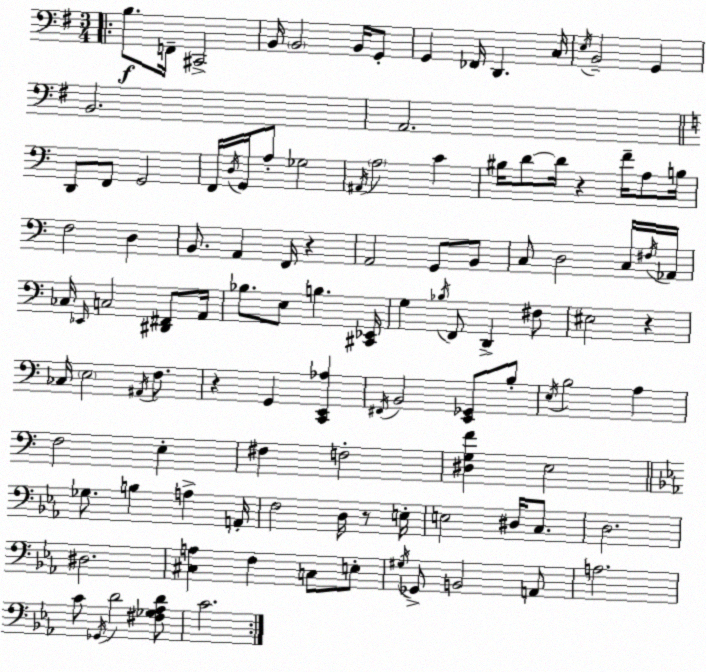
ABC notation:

X:1
T:
M:3/4
L:1/8
K:Em clef=bass
|: !f!B,3/2 !tenuto!=F,,/2 !accent!^C,,4 | B,,/2 B,,4 B,,/2 .G,, | G,,2 _F,,/2 D,,3 C,/2 | {/E,/2} !tenuto!B,,4 G,,2 |
B,,6 | A,,6 ||
K:C clef=bass
D,, F,, G,,4 | F,,/2 {/D,/2} G,,/2 .A, _G,4 | {/^A,,/2} =A,4 C2 | ^B,/2 D- D/2 z2 !tenuto!F/2 A, =B,/2 |
F,4 D,2 | B,,3/2 A,,2 F,,/2 z2 | A,,4 G,, B,, | C, D,4 C,/2 {/^F,/2} _A,,/2 |
_C,/2 {_E,,/2} =C,4 [^D,,^F,,] A,,/2 | _B,3/2 E, =B,3 [^C,,_E,,]/2 | G,2 {/_B,/2} F,, !accent!D,,2 ^F, | ^E,4 z2 |
_C,/2 E,4 {/^A,,/2} F,3/2 | z2 G,,2 [C,,E,,_A,]2 | {/^F,,/2} B,,4 [E,,_G,,] .B, | {/E,/2} B,4 A,2 |
F,4 .E,2 | ^F,2 .=F,4 | [^D,G,F]2 E,4 ||
K:Eb clef=bass
_G,3/2 =B,2 !accent!=A,2 .=A,,/2 | F,4 D,/2 z .=E,/2 | =E,4 ^D,/2 C,3/2 | D,6 |
^D,6 | [^C,=A,]2 F,2 =C, .=E, | {/^G,/2} !accent!_G,, =B,,4 =A,, | =A,6 |
C {/_G,,/2} D4 [^F,_G,A,D] | C6 :|